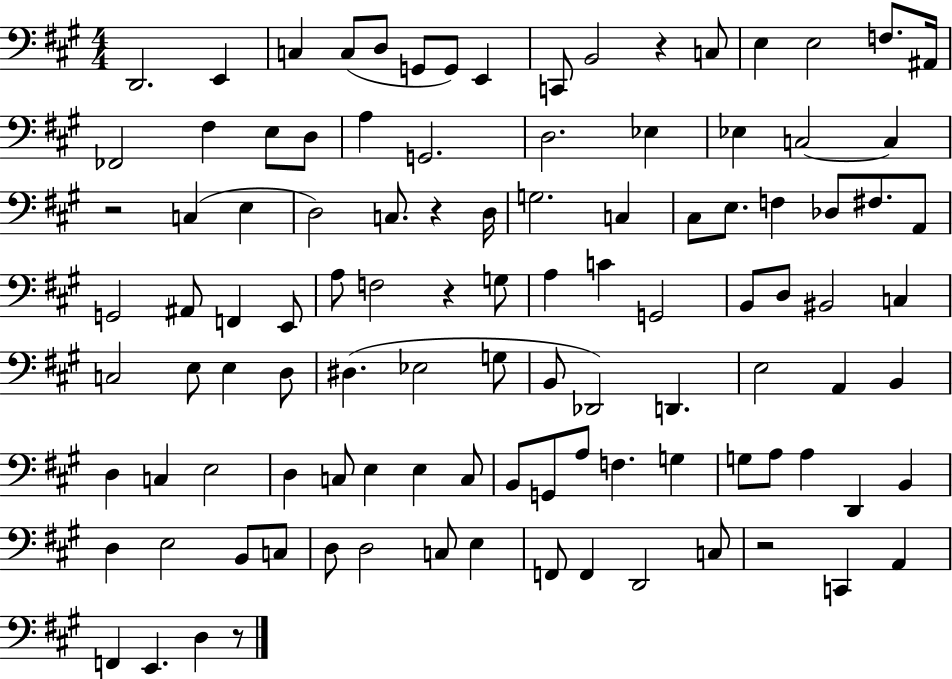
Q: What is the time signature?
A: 4/4